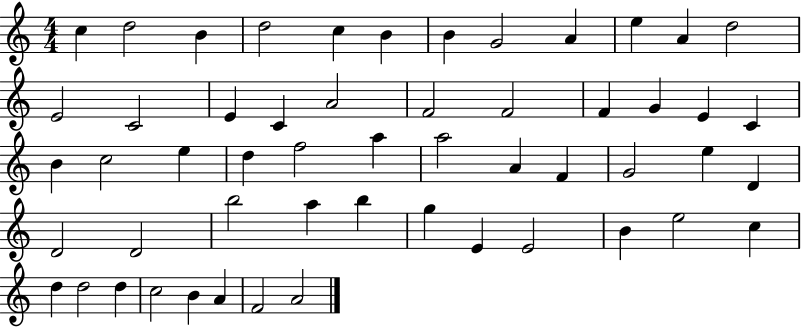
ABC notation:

X:1
T:
M:4/4
L:1/8
K:C
c2 d4 B2 | d4 c2 B2 | B2 G4 A2 | e2 A2 d4 |
E4 C4 | E2 C2 A4 | F4 F4 | F2 G2 E2 C2 |
B2 c4 e2 | d2 f4 a2 | a4 A2 F2 | G4 e2 D2 |
D4 D4 | b4 a2 b2 | g2 E2 E4 | B2 e4 c2 |
d2 d4 d2 | c4 B2 A2 | F4 A4 |]